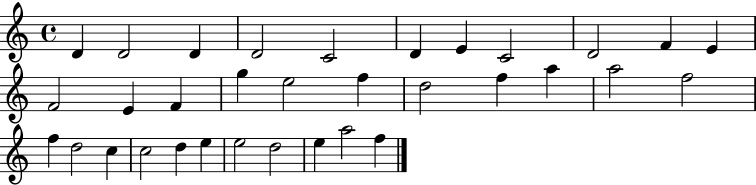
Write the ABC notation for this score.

X:1
T:
M:C
L:1/8
K:C
D2 D4 D2 | D4 C4 | D2 E2 C4 | D4 F2 E2 |
F4 E2 F2 | g2 e4 f2 | d4 f2 a2 | a4 f4 |
f2 d4 c2 | c4 d2 e2 | e4 d4 | e2 a4 f2 |]